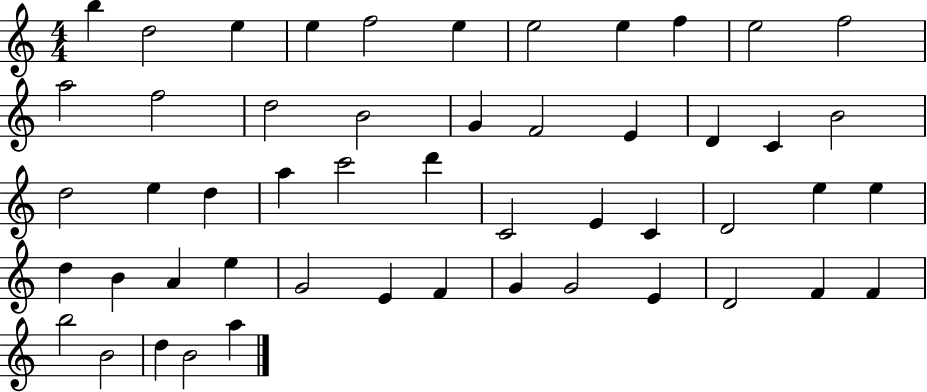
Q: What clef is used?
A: treble